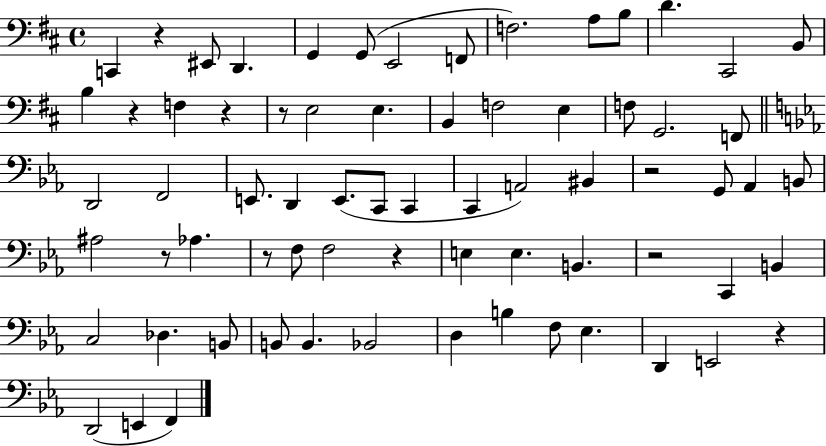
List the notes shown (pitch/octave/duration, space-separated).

C2/q R/q E#2/e D2/q. G2/q G2/e E2/h F2/e F3/h. A3/e B3/e D4/q. C#2/h B2/e B3/q R/q F3/q R/q R/e E3/h E3/q. B2/q F3/h E3/q F3/e G2/h. F2/e D2/h F2/h E2/e. D2/q E2/e. C2/e C2/q C2/q A2/h B#2/q R/h G2/e Ab2/q B2/e A#3/h R/e Ab3/q. R/e F3/e F3/h R/q E3/q E3/q. B2/q. R/h C2/q B2/q C3/h Db3/q. B2/e B2/e B2/q. Bb2/h D3/q B3/q F3/e Eb3/q. D2/q E2/h R/q D2/h E2/q F2/q